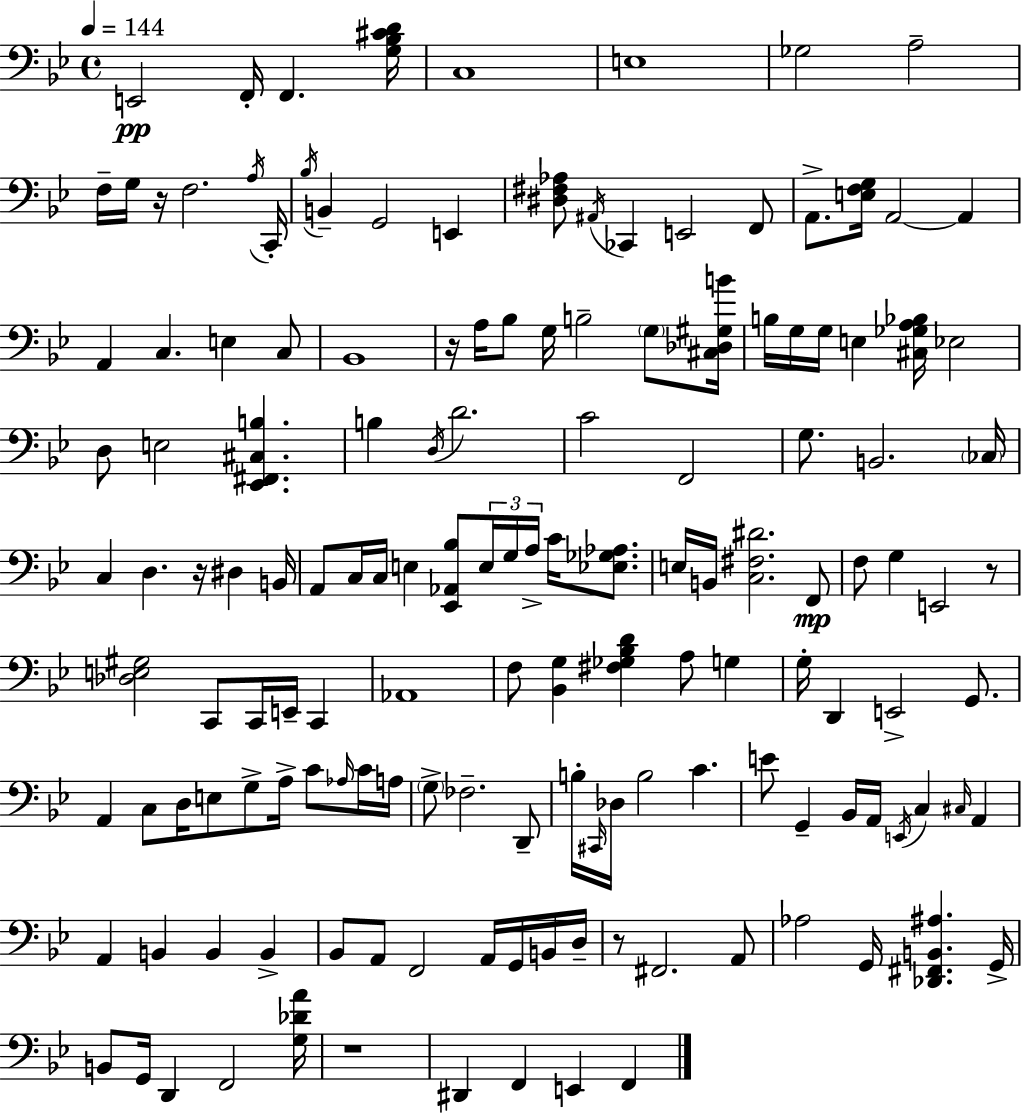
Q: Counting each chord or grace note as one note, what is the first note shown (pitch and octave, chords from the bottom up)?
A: E2